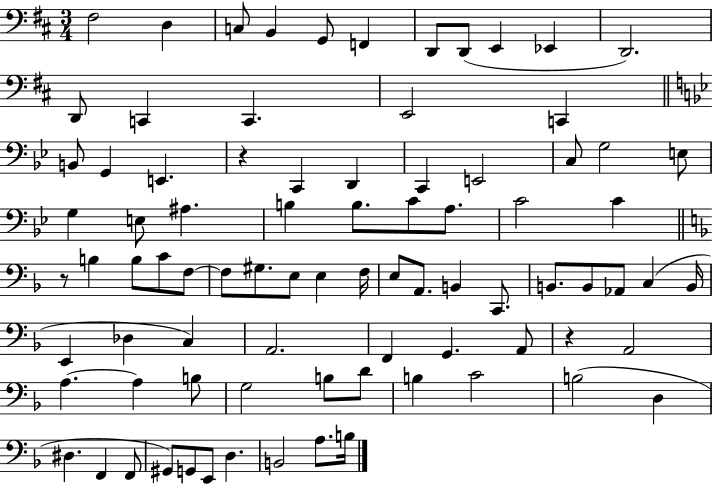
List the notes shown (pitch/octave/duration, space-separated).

F#3/h D3/q C3/e B2/q G2/e F2/q D2/e D2/e E2/q Eb2/q D2/h. D2/e C2/q C2/q. E2/h C2/q B2/e G2/q E2/q. R/q C2/q D2/q C2/q E2/h C3/e G3/h E3/e G3/q E3/e A#3/q. B3/q B3/e. C4/e A3/e. C4/h C4/q R/e B3/q B3/e C4/e F3/e F3/e G#3/e. E3/e E3/q F3/s E3/e A2/e. B2/q C2/e. B2/e. B2/e Ab2/e C3/q B2/s E2/q Db3/q C3/q A2/h. F2/q G2/q. A2/e R/q A2/h A3/q. A3/q B3/e G3/h B3/e D4/e B3/q C4/h B3/h D3/q D#3/q. F2/q F2/e G#2/e G2/e E2/e D3/q. B2/h A3/e. B3/s